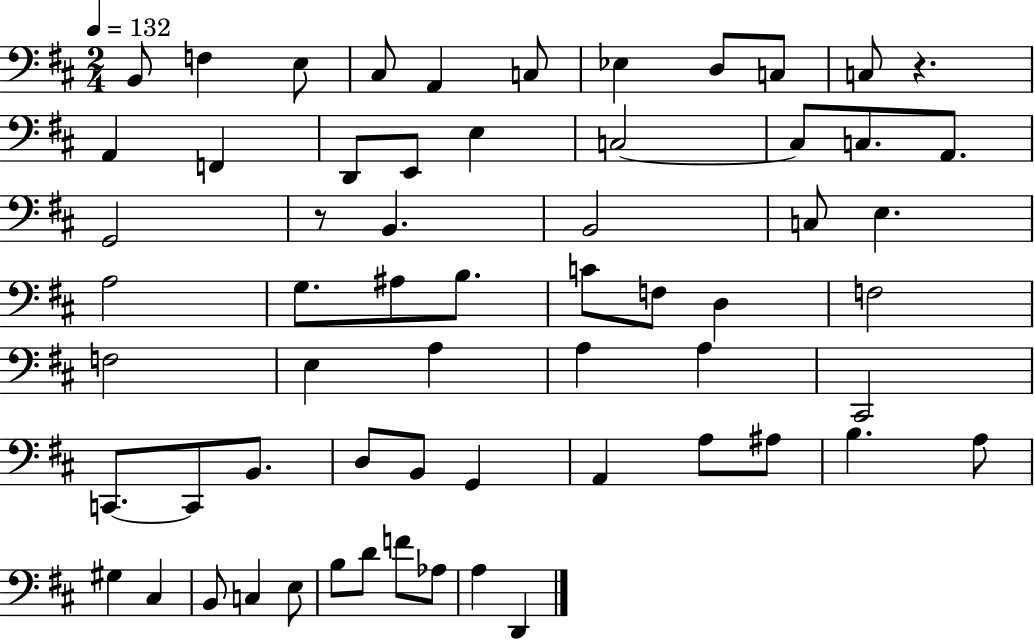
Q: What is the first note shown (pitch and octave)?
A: B2